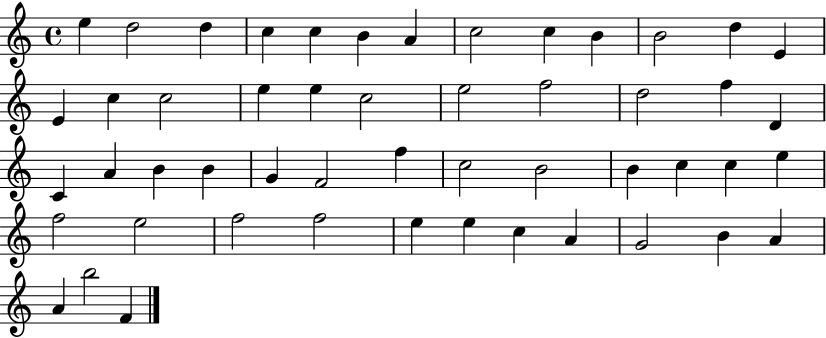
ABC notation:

X:1
T:
M:C
L:1/8
K:C
e2 d4 d2 | c2 c2 B2 A2 | c4 c2 B2 | B4 d2 E2 |
E2 c2 c4 | e2 e2 c4 | e4 f4 | d4 f2 D2 |
C2 A2 B2 B2 | G2 F4 f2 | c4 B4 | B2 c2 c2 e2 |
f4 e4 | f4 f4 | e2 e2 c2 A2 | G4 B2 A2 |
A2 b4 F2 |]